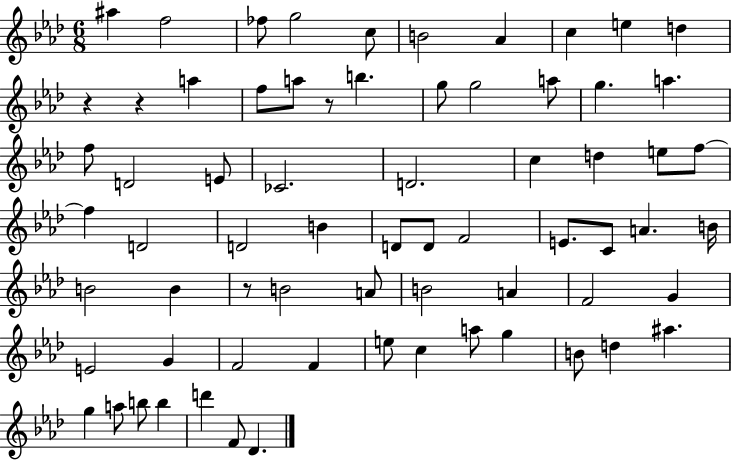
X:1
T:
M:6/8
L:1/8
K:Ab
^a2 f4 | _f g4 c | =B4 A2 | c2 =e2 =d2 |
z2 z2 =a2 | f =a z =b3 | g g4 =a | g3 =a3 |
f =D4 =E | _C6 | =D6 | c2 =d2 =e f- |
f2 =D4 | =D4 =B2 | =D =D F4 | =E3/2 C =A3 =B/2 |
=B4 =B2 | z =B4 =A | =B4 =A2 | F4 G2 |
=E4 G2 | F4 F2 | =e c2 =a g2 | =B =d2 ^a3 |
g2 =a =b =b2 | =d'2 F _D3 |]